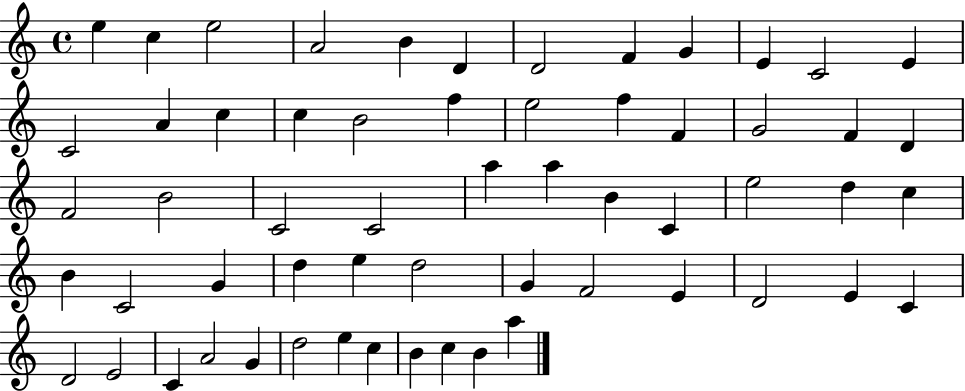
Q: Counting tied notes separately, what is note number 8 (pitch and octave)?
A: F4